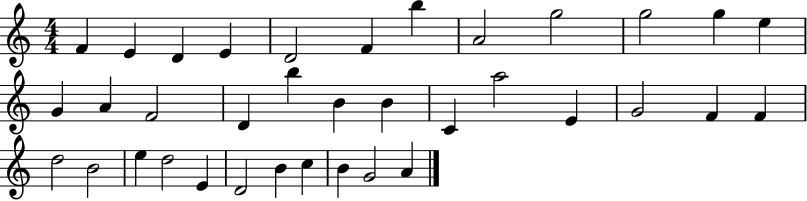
{
  \clef treble
  \numericTimeSignature
  \time 4/4
  \key c \major
  f'4 e'4 d'4 e'4 | d'2 f'4 b''4 | a'2 g''2 | g''2 g''4 e''4 | \break g'4 a'4 f'2 | d'4 b''4 b'4 b'4 | c'4 a''2 e'4 | g'2 f'4 f'4 | \break d''2 b'2 | e''4 d''2 e'4 | d'2 b'4 c''4 | b'4 g'2 a'4 | \break \bar "|."
}